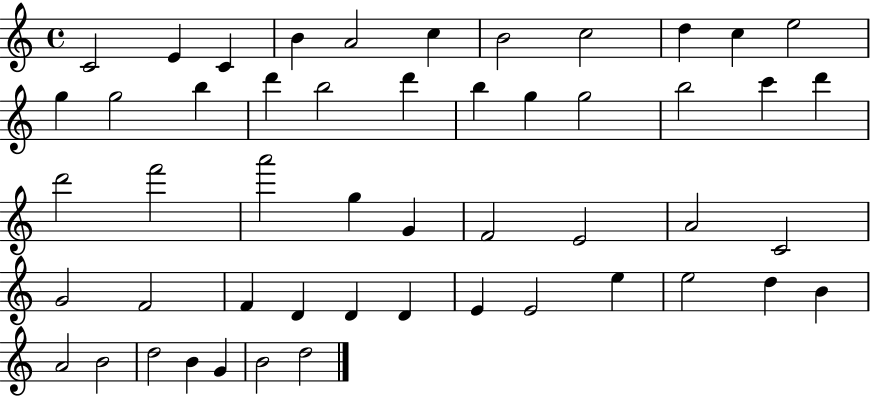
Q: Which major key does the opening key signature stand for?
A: C major